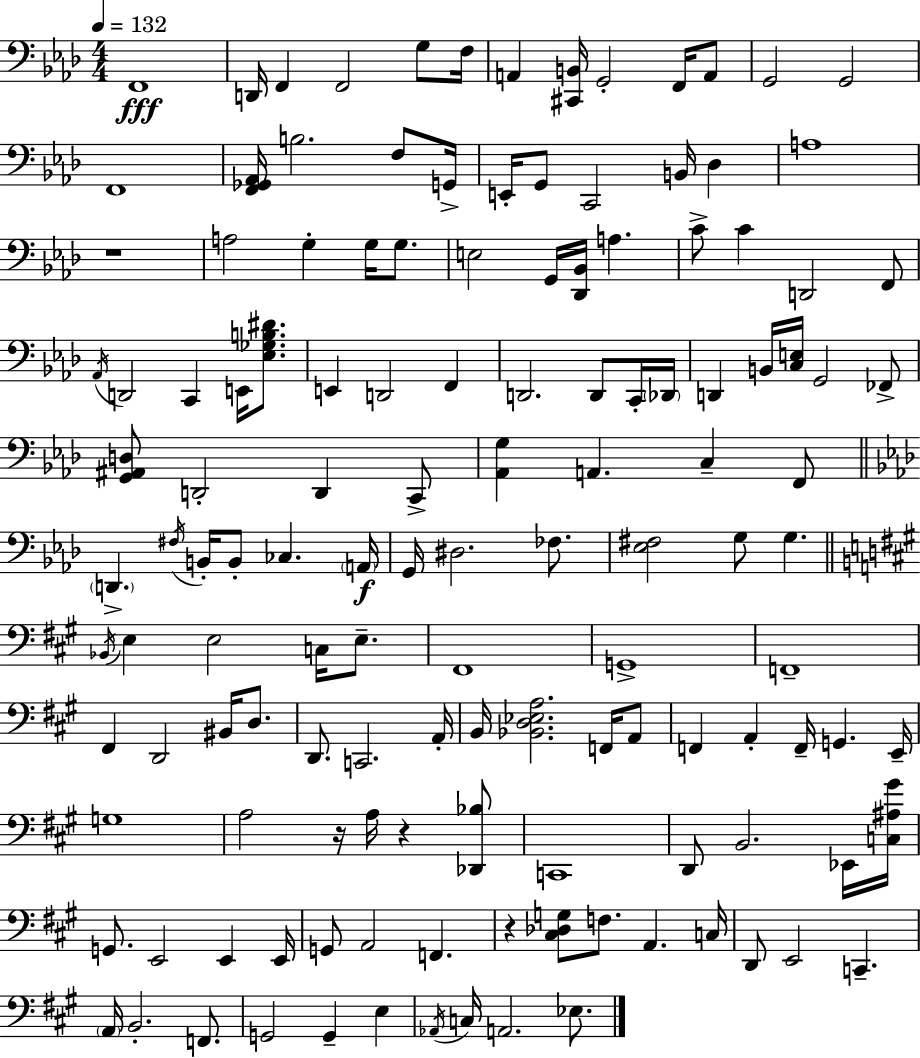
F2/w D2/s F2/q F2/h G3/e F3/s A2/q [C#2,B2]/s G2/h F2/s A2/e G2/h G2/h F2/w [F2,Gb2,Ab2]/s B3/h. F3/e G2/s E2/s G2/e C2/h B2/s Db3/q A3/w R/w A3/h G3/q G3/s G3/e. E3/h G2/s [Db2,Bb2]/s A3/q. C4/e C4/q D2/h F2/e {Ab2/s} D2/h C2/q E2/s [Eb3,Gb3,B3,D#4]/e. E2/q D2/h F2/q D2/h. D2/e C2/s Db2/s D2/q B2/s [C3,E3]/s G2/h Fb2/e [G2,A#2,D3]/e D2/h D2/q C2/e [Ab2,G3]/q A2/q. C3/q F2/e D2/q. {F#3/s} B2/s B2/e Cb3/q. A2/s G2/s D#3/h. Fb3/e. [Eb3,F#3]/h G3/e G3/q. {Bb2/s} E3/q E3/h C3/s E3/e. F#2/w G2/w F2/w F#2/q D2/h B#2/s D3/e. D2/e. C2/h. A2/s B2/s [Bb2,D3,Eb3,A3]/h. F2/s A2/e F2/q A2/q F2/s G2/q. E2/s G3/w A3/h R/s A3/s R/q [Db2,Bb3]/e C2/w D2/e B2/h. Eb2/s [C3,A#3,G#4]/s G2/e. E2/h E2/q E2/s G2/e A2/h F2/q. R/q [C#3,Db3,G3]/e F3/e. A2/q. C3/s D2/e E2/h C2/q. A2/s B2/h. F2/e. G2/h G2/q E3/q {Ab2/s} C3/s A2/h. Eb3/e.